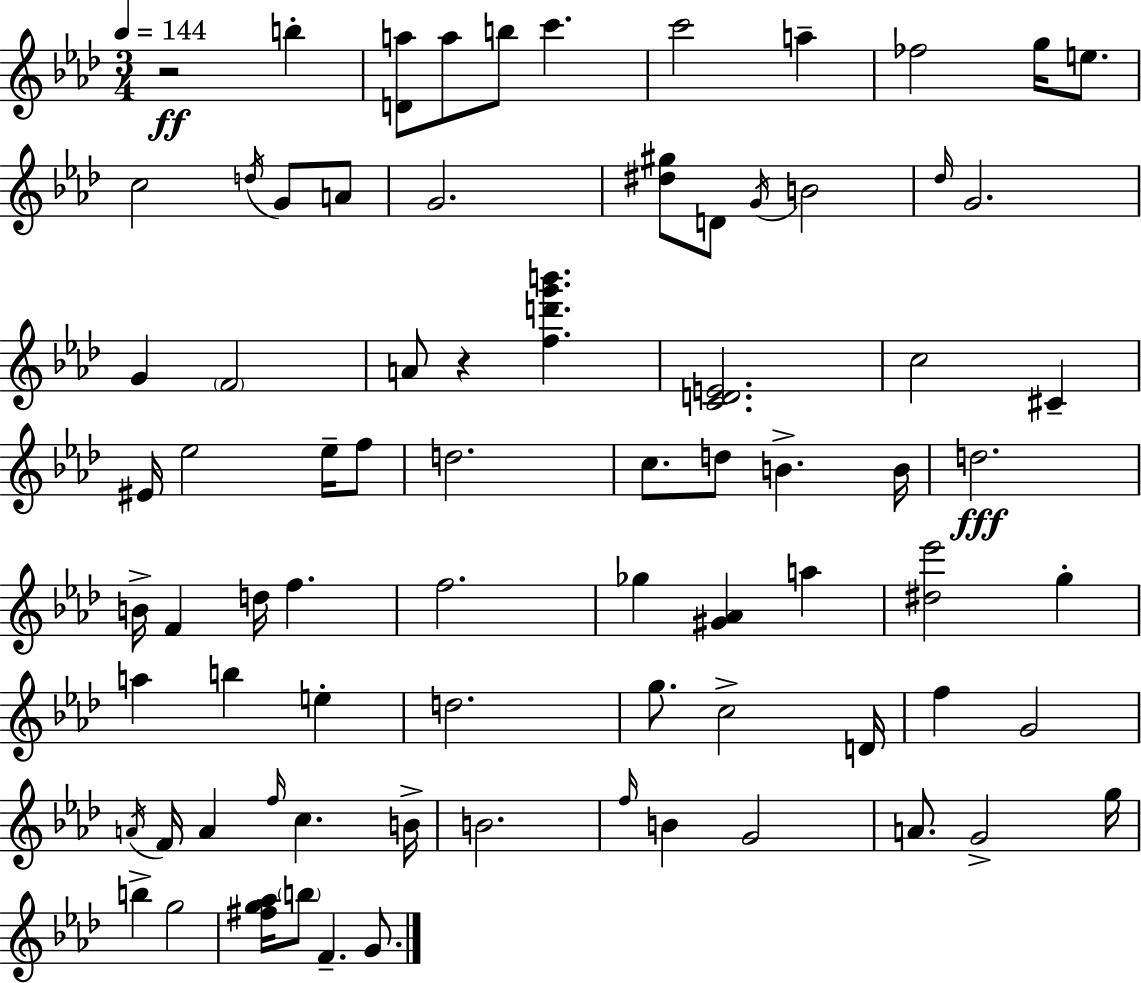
R/h B5/q [D4,A5]/e A5/e B5/e C6/q. C6/h A5/q Fb5/h G5/s E5/e. C5/h {D5/s} G4/e A4/e G4/h. [D#5,G#5]/e D4/e {G4/s} B4/h {Db5/s} G4/h. G4/q F4/h A4/e R/q [F5,D6,G6,B6]/q. [C4,D4,E4]/h. C5/h C#4/q E#4/s Eb5/h Eb5/s F5/e D5/h. C5/e. D5/e B4/q. B4/s D5/h. B4/s F4/q D5/s F5/q. F5/h. Gb5/q [G#4,Ab4]/q A5/q [D#5,Eb6]/h G5/q A5/q B5/q E5/q D5/h. G5/e. C5/h D4/s F5/q G4/h {A4/s} F4/s A4/q {F5/s} C5/q. B4/s B4/h. {F5/s} B4/q G4/h A4/e. G4/h G5/s B5/q G5/h [F#5,G5,Ab5]/s B5/e F4/q. G4/e.